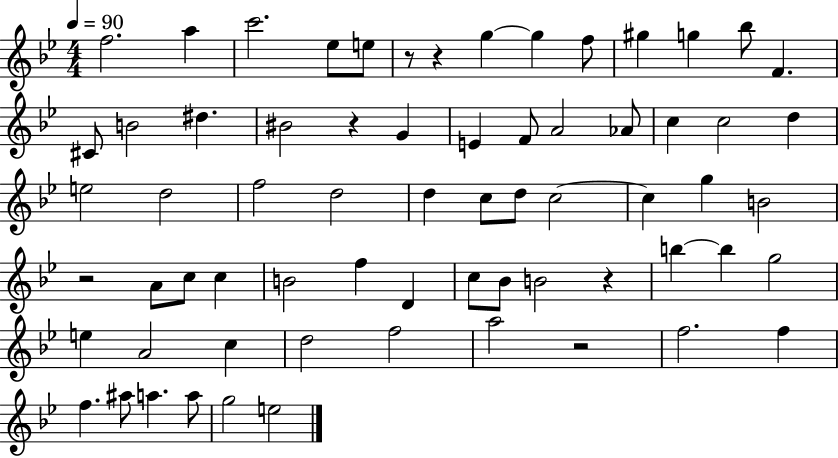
F5/h. A5/q C6/h. Eb5/e E5/e R/e R/q G5/q G5/q F5/e G#5/q G5/q Bb5/e F4/q. C#4/e B4/h D#5/q. B#4/h R/q G4/q E4/q F4/e A4/h Ab4/e C5/q C5/h D5/q E5/h D5/h F5/h D5/h D5/q C5/e D5/e C5/h C5/q G5/q B4/h R/h A4/e C5/e C5/q B4/h F5/q D4/q C5/e Bb4/e B4/h R/q B5/q B5/q G5/h E5/q A4/h C5/q D5/h F5/h A5/h R/h F5/h. F5/q F5/q. A#5/e A5/q. A5/e G5/h E5/h